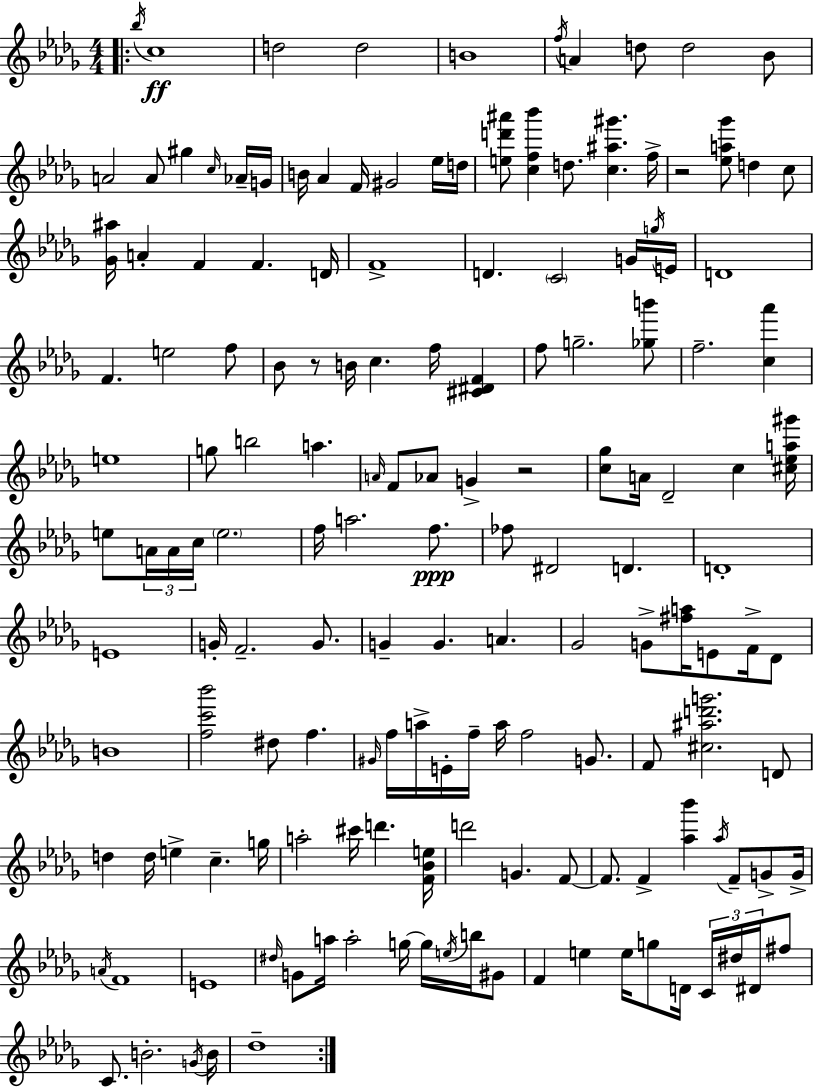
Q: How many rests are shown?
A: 3